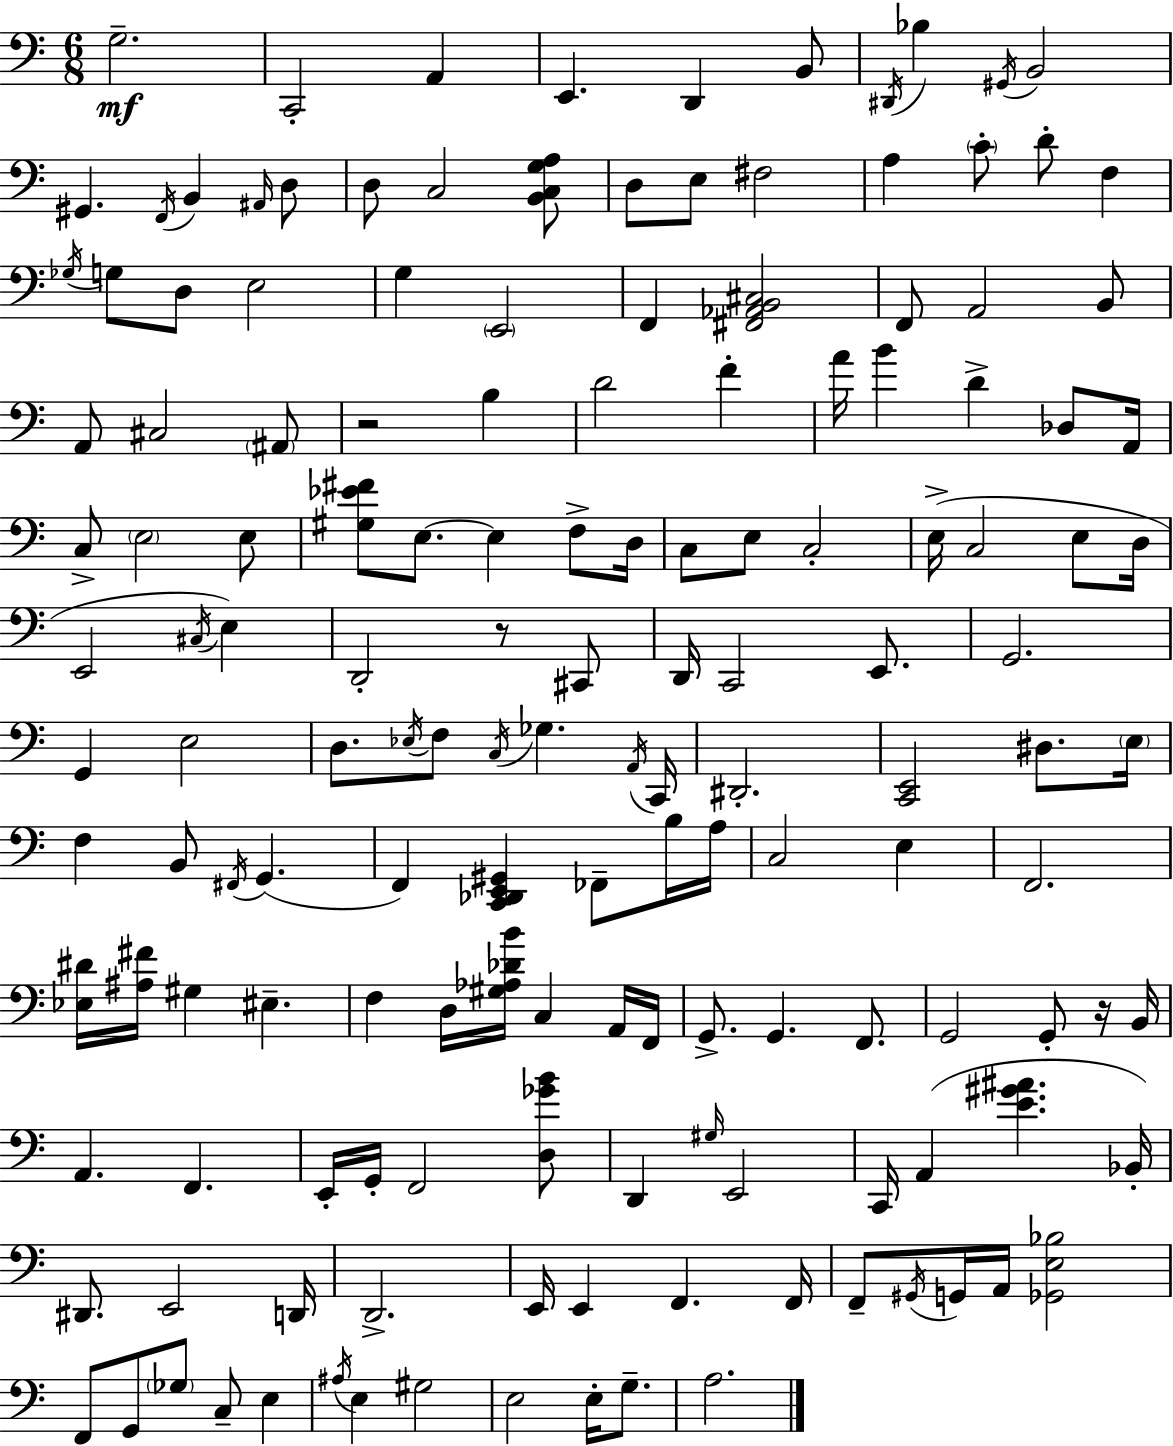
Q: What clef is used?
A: bass